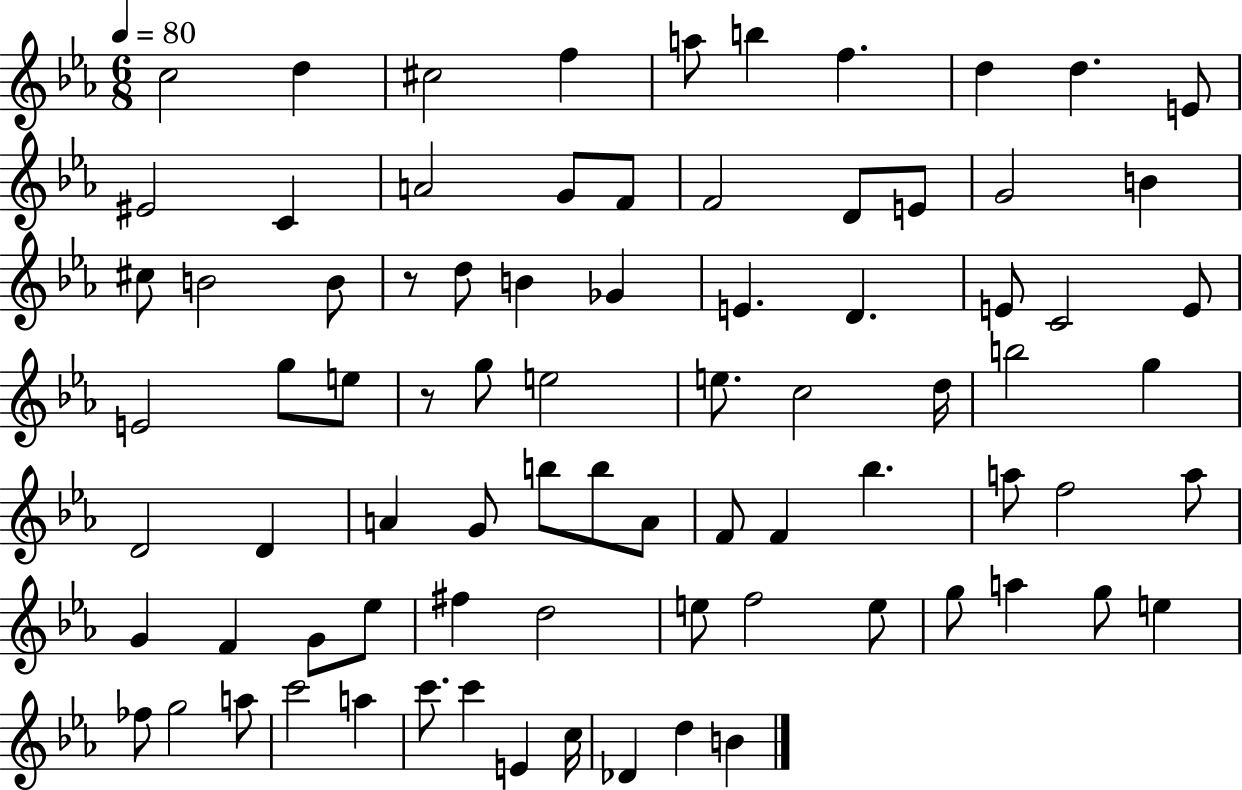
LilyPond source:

{
  \clef treble
  \numericTimeSignature
  \time 6/8
  \key ees \major
  \tempo 4 = 80
  c''2 d''4 | cis''2 f''4 | a''8 b''4 f''4. | d''4 d''4. e'8 | \break eis'2 c'4 | a'2 g'8 f'8 | f'2 d'8 e'8 | g'2 b'4 | \break cis''8 b'2 b'8 | r8 d''8 b'4 ges'4 | e'4. d'4. | e'8 c'2 e'8 | \break e'2 g''8 e''8 | r8 g''8 e''2 | e''8. c''2 d''16 | b''2 g''4 | \break d'2 d'4 | a'4 g'8 b''8 b''8 a'8 | f'8 f'4 bes''4. | a''8 f''2 a''8 | \break g'4 f'4 g'8 ees''8 | fis''4 d''2 | e''8 f''2 e''8 | g''8 a''4 g''8 e''4 | \break fes''8 g''2 a''8 | c'''2 a''4 | c'''8. c'''4 e'4 c''16 | des'4 d''4 b'4 | \break \bar "|."
}